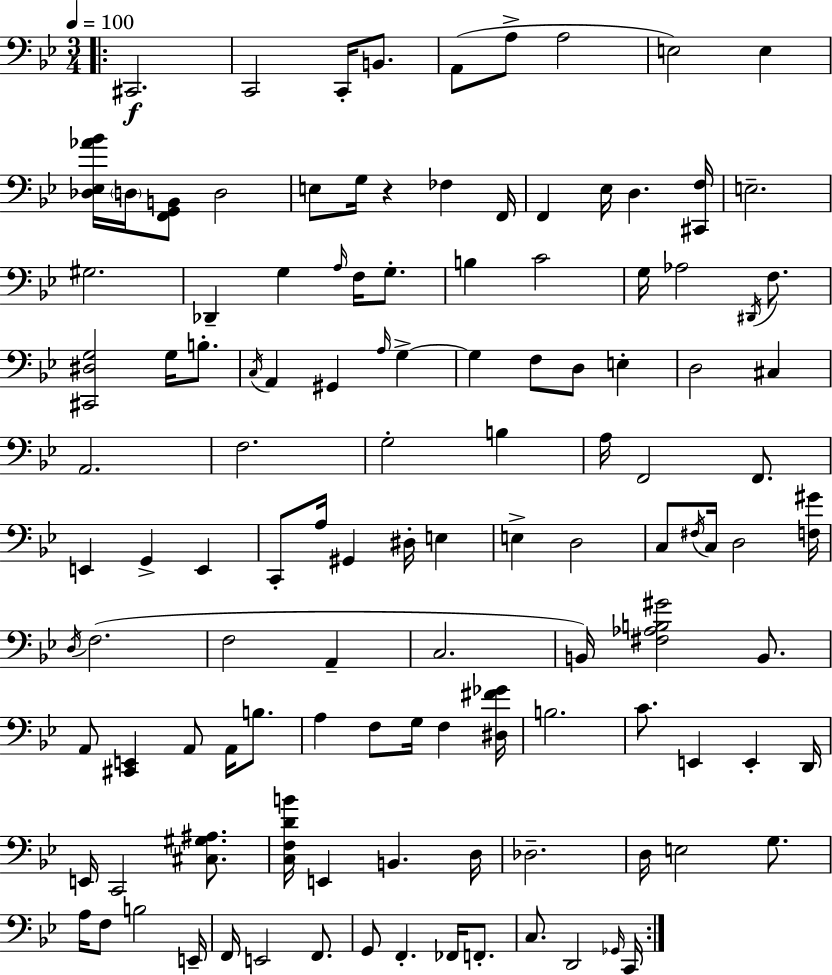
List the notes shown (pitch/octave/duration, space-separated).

C#2/h. C2/h C2/s B2/e. A2/e A3/e A3/h E3/h E3/q [Db3,Eb3,Ab4,Bb4]/s D3/s [F2,G2,B2]/e D3/h E3/e G3/s R/q Fb3/q F2/s F2/q Eb3/s D3/q. [C#2,F3]/s E3/h. G#3/h. Db2/q G3/q {A3/s} F3/s G3/e. B3/q C4/h G3/s Ab3/h {D#2/s} F3/e. [C#2,D#3,G3]/h G3/s B3/e. {C3/s} A2/q G#2/q {A3/s} G3/q G3/q F3/e D3/e E3/q D3/h C#3/q A2/h. F3/h. G3/h B3/q A3/s F2/h F2/e. E2/q G2/q E2/q C2/e A3/s G#2/q D#3/s E3/q E3/q D3/h C3/e {F#3/s} C3/s D3/h [F3,G#4]/s {D3/s} F3/h. F3/h A2/q C3/h. B2/s [F#3,Ab3,B3,G#4]/h B2/e. A2/e [C#2,E2]/q A2/e A2/s B3/e. A3/q F3/e G3/s F3/q [D#3,F#4,Gb4]/s B3/h. C4/e. E2/q E2/q D2/s E2/s C2/h [C#3,G#3,A#3]/e. [C3,F3,D4,B4]/s E2/q B2/q. D3/s Db3/h. D3/s E3/h G3/e. A3/s F3/e B3/h E2/s F2/s E2/h F2/e. G2/e F2/q. Fb2/s F2/e. C3/e. D2/h {Gb2/s} C2/s